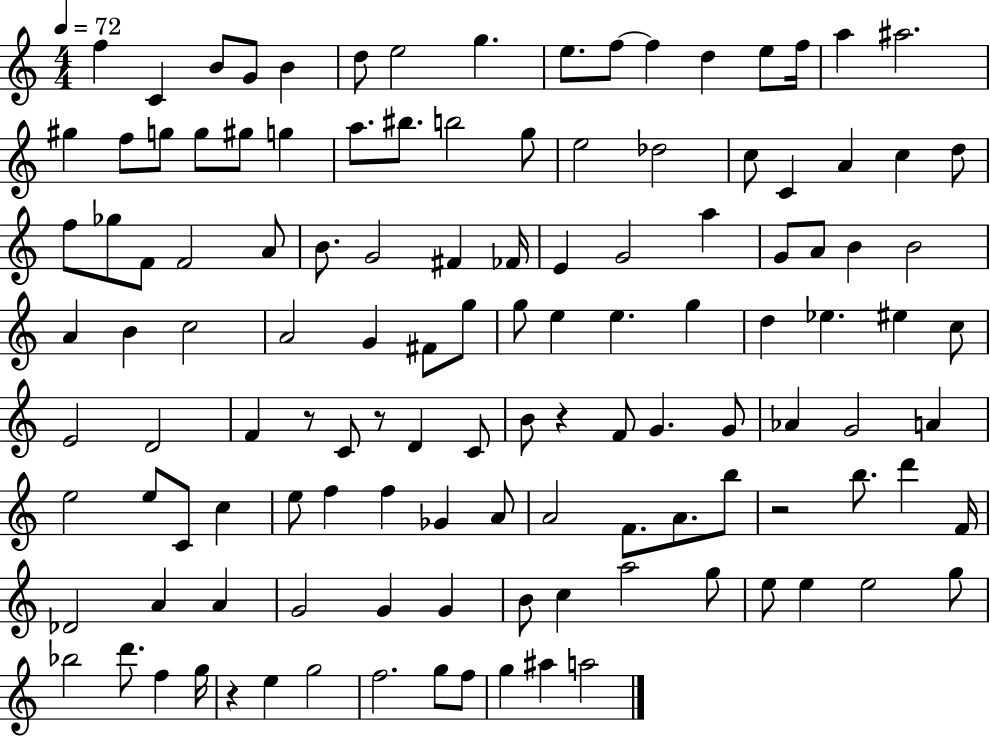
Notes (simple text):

F5/q C4/q B4/e G4/e B4/q D5/e E5/h G5/q. E5/e. F5/e F5/q D5/q E5/e F5/s A5/q A#5/h. G#5/q F5/e G5/e G5/e G#5/e G5/q A5/e. B#5/e. B5/h G5/e E5/h Db5/h C5/e C4/q A4/q C5/q D5/e F5/e Gb5/e F4/e F4/h A4/e B4/e. G4/h F#4/q Fb4/s E4/q G4/h A5/q G4/e A4/e B4/q B4/h A4/q B4/q C5/h A4/h G4/q F#4/e G5/e G5/e E5/q E5/q. G5/q D5/q Eb5/q. E#5/q C5/e E4/h D4/h F4/q R/e C4/e R/e D4/q C4/e B4/e R/q F4/e G4/q. G4/e Ab4/q G4/h A4/q E5/h E5/e C4/e C5/q E5/e F5/q F5/q Gb4/q A4/e A4/h F4/e. A4/e. B5/e R/h B5/e. D6/q F4/s Db4/h A4/q A4/q G4/h G4/q G4/q B4/e C5/q A5/h G5/e E5/e E5/q E5/h G5/e Bb5/h D6/e. F5/q G5/s R/q E5/q G5/h F5/h. G5/e F5/e G5/q A#5/q A5/h